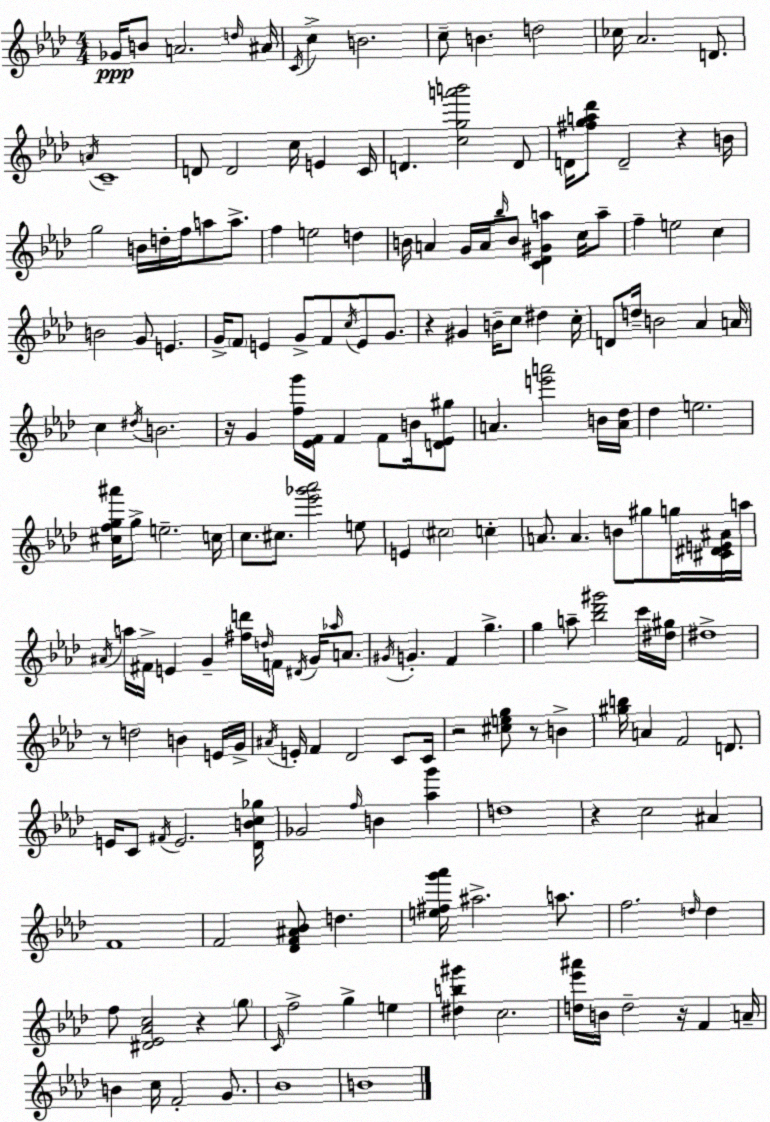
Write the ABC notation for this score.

X:1
T:
M:4/4
L:1/8
K:Ab
!ppp!_G/2 =B =A6 {=d/2} ^A/2 | {/C/2} !accent!c2 =B6 | !tenuto!c =B3 =d4 | _c/2 A6 =D3/2 |
{/=A/2} !tenuto!C8 | =D =D4 c/2 =E2 C/2 | =D3 [cg=a'=b']4 =D | =D/2 [^fg=a_d'] !tenuto!=D4 z2 =B/2 |
g4 =B/2 .=d/2 f/2 =a !accent!=a3/2 | f2 =e4 =d2 | =B/2 =A2 G/2 =A/2 {_b/2} =B [CD^G=a]2 c/2 !tenuto!=a | !tenuto!f2 =e4 c2 |
=B4 G =E3 | !accent!G/2 F =E2 !accent!G F {/c/2} =E G3/2 | z2 ^G2 !tenuto!=B/2 c ^d2 .c/2 | =D !tenuto!=d/2 =B4 A2 =A/2 |
c2 {/^d/2} =B6 | z/2 G2 [fg']/2 [EF]/2 F2 F =B/2 [=DE^g] | =A3 [=e'=a']4 =B/2 [=Ad]/2 | d2 =e6 |
[^cfg^a']/2 !accent!g !tenuto!=e6 =c/2 | c3/2 ^c3/2 [e'_g'a']4 =e | =E2 ^c4 .=c2 | =A3/2 =A3 =B ^g =g/2 [^C^D=E^A]/2 =a/2 |
{/^A/2} =a/2 !accent!^F/2 =E2 !tenuto!G2 [^f=d']/2 {=d/2} =F/2 {/^D/2} G/2 {_a/2} =A3/2 | {/^G/2} .=G3 F2 !accent!=g3 | g2 !tenuto!=a [bd'^g']4 c'/2 [^d^g]/2 | !accent!^d8 |
z =d4 =B2 =E/2 !accent!G/2 | {/^A/2} .=E/2 F2 D4 C C/2 | z4 [^c=eg] z !accent!=B2 | [^g=b]/2 =A2 F4 =D3/2 |
=E/2 C {/^F/2} =E6 [D=Bc_g]/2 | _G4 {f/2} =B2 [a=g']2 | =d8 | z2 c4 ^A2 |
F8 | F4 [DF^AB] =d3 | [=e^fg'a']/2 !accent!^a6 =a3/2 | f6 {=d/2} =d2 |
f [^DEAc]4 z2 g | {C/2} !accent!f4 !accent!g2 =e2 | [^d=b^g']2 c6 | [=de'^a']/2 =B/2 !tenuto!=d4 z/2 F2 !tenuto!=A/2 |
=B2 c/2 .F4 G3/2 | B8 | =B8 |]